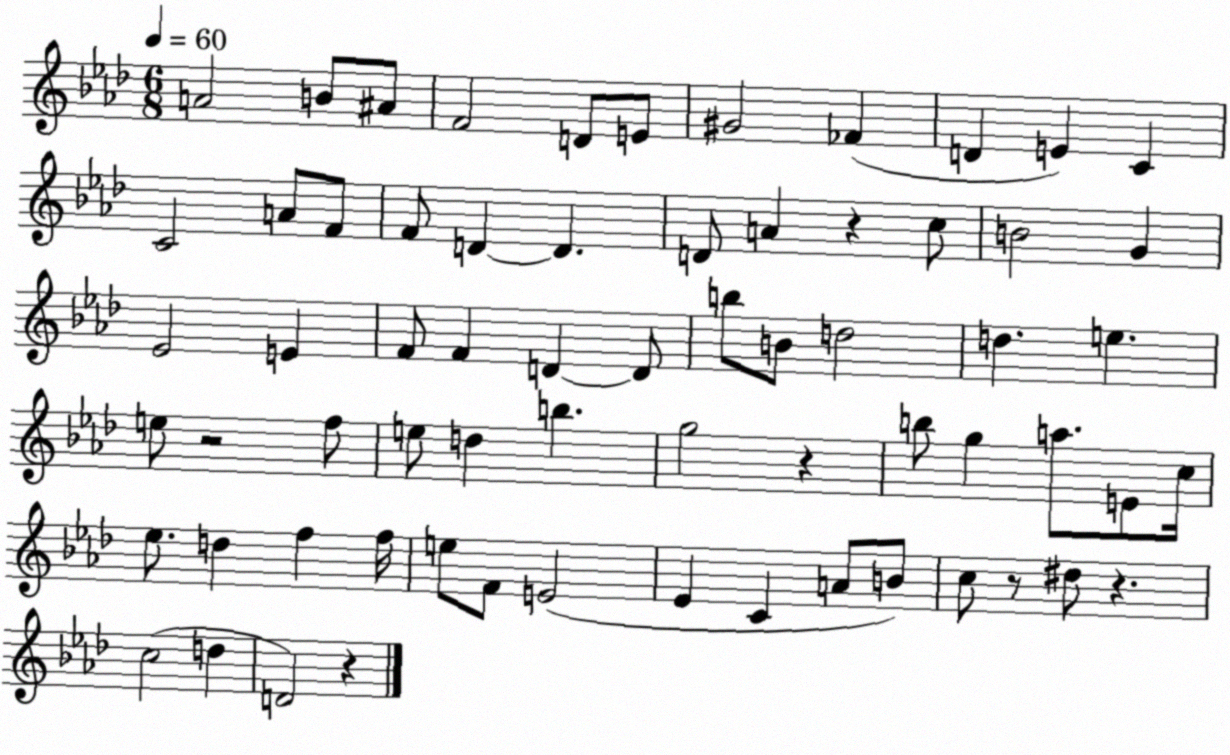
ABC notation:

X:1
T:
M:6/8
L:1/8
Q:1/4=60
K:Ab
=A4 =B ^A | F4 =D =E | ^G4 (_F2 | =D2 =E2) C2 |
C4 =A F | F =D2- =D3 | =D =A2 z2 c | =B4 G2 |
E4 =E2 | F F2 =D2- =D | =b =B =d4 | =d3 =e3 |
=e z4 f | =e =d2 =b3 | g4 z2 | =b g2 =a3/2 =E c/2 |
e3/2 =d2 f2 f/2 | =e F (=E4 | E2 C2 =A =B) | c z ^d z3 |
(c4 =d2 | =D4) z2 |]